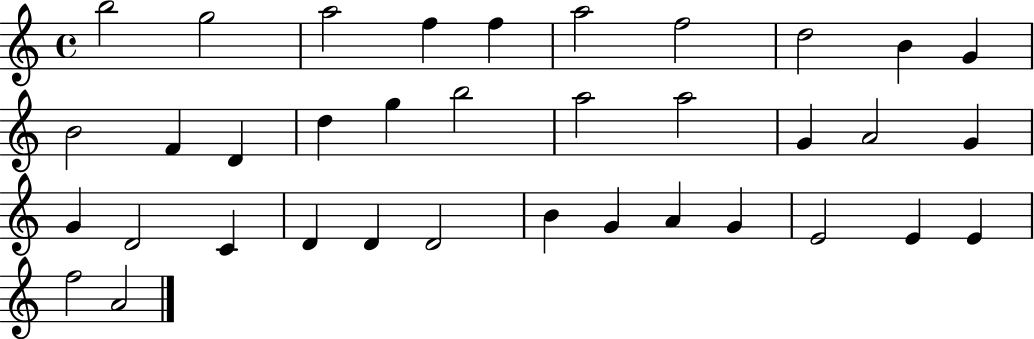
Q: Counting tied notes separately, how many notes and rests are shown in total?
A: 36